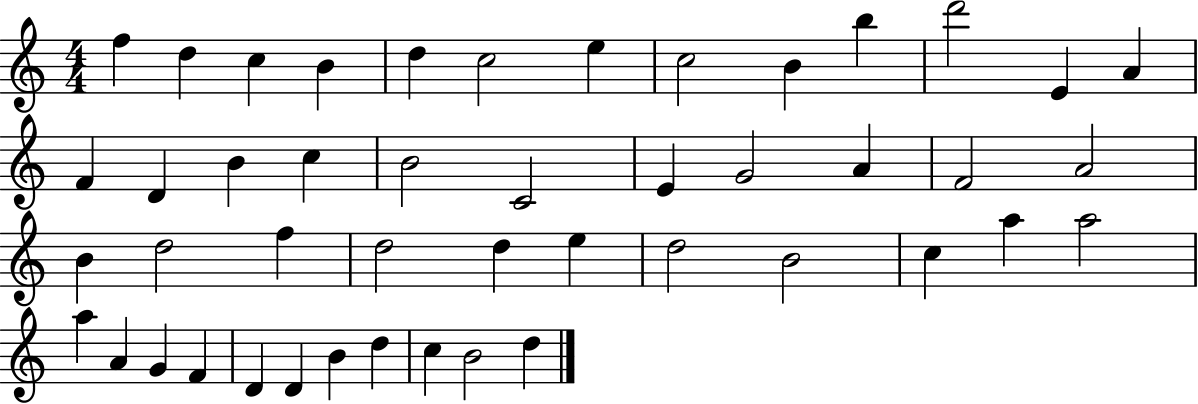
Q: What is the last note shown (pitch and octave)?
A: D5